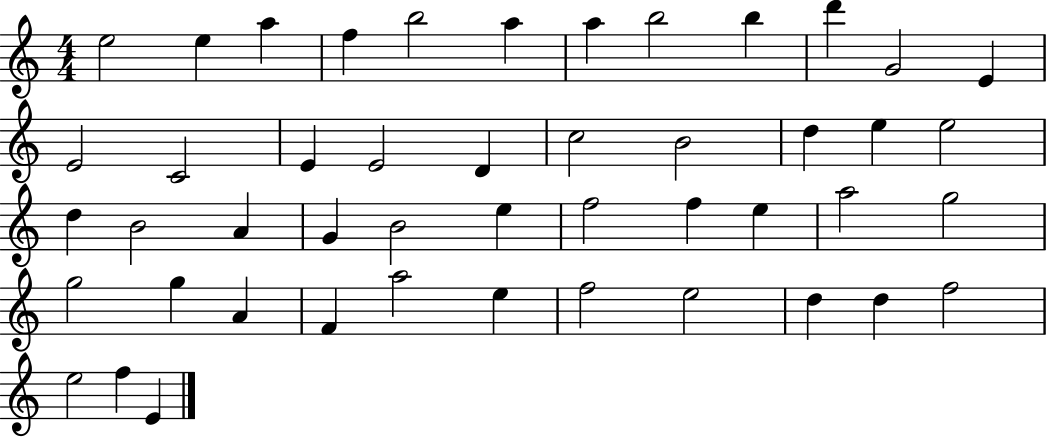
{
  \clef treble
  \numericTimeSignature
  \time 4/4
  \key c \major
  e''2 e''4 a''4 | f''4 b''2 a''4 | a''4 b''2 b''4 | d'''4 g'2 e'4 | \break e'2 c'2 | e'4 e'2 d'4 | c''2 b'2 | d''4 e''4 e''2 | \break d''4 b'2 a'4 | g'4 b'2 e''4 | f''2 f''4 e''4 | a''2 g''2 | \break g''2 g''4 a'4 | f'4 a''2 e''4 | f''2 e''2 | d''4 d''4 f''2 | \break e''2 f''4 e'4 | \bar "|."
}